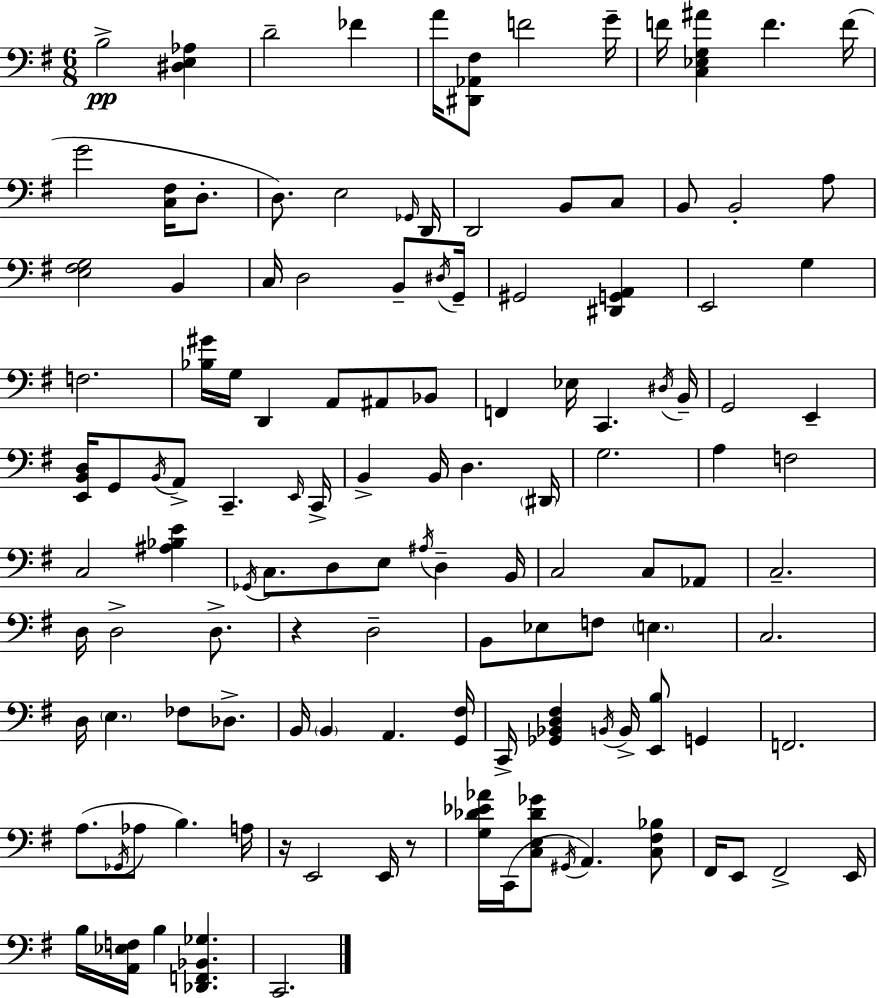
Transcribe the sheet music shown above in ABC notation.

X:1
T:
M:6/8
L:1/8
K:G clef=bass
!pp!!accent!B,4 [^D,E,_A,]2 | !tenuto!D4 _F2 | A/2 [^D,,_A,,F,] =F4 !tenuto!G/2 | =F/2 [C,_E,G,^A]2 =F3 (=F/2 |
G4 [C,F,]/2 .D,3/2 | D,3/2) E,4 {_G,,/2} D,,/2 | D,,4 B,, C, | B,, .B,,4 A, |
[E,F,G,]4 B,,2 | C,/2 D,4 !tenuto!B,, {/^D,/2} !tenuto!G,,/2 | ^G,,4 [^D,,=G,,A,,]2 | E,,4 G,2 |
=F,6 | [_B,^G]/2 =G,/2 D,,2 A,, ^A,, _B,, | =F,,2 _E,/2 C,,3 {/^D,/2} !tenuto!B,,/2 | G,,4 !tenuto!E,,2 |
[E,,B,,D,]/2 G,, {/B,,/2} !accent!A,, !tenuto!C,,3 {E,,/2} !accent!C,,/2 | !accent!B,,2 B,,/2 D,3 ^D,,/2 | G,6 | A,2 =F,4 |
C,4 [^A,_B,E]2 | {/_G,,/2} C,3/2 D, E, {/^A,/2} !tenuto!D,2 B,,/2 | C,4 C, _A,, | !tenuto!C,6 |
D,/2 !accent!D,4 !accent!D,3/2 | z2 !tenuto!D,4 | B,, _E, =F, =E,3 | C,6 |
D,/2 E,3 _F, !accent!_D,3/2 | B,,/2 B,,2 A,,3 [G,,F,]/2 | !accent!C,,/2 [_G,,_B,,D,F,]2 {/=B,,/2} !accent!=B,,/2 [E,,=B,] =G,,2 | =F,,6 |
(A,3/2 {/_G,,/2} _A, B,3) =A,/2 | z/2 E,,4 E,,/2 z | [G,_D_E_A]/2 (C,,/2 [C,=E,_D_G] {/^G,,/2} =A,,3) [C,F,_B,] | F,,/2 E,, !accent!F,,4 E,,/2 |
B,/2 [A,,_E,=F,]/2 B,2 [_D,,=F,,_B,,_G,]3 | C,,6 |]